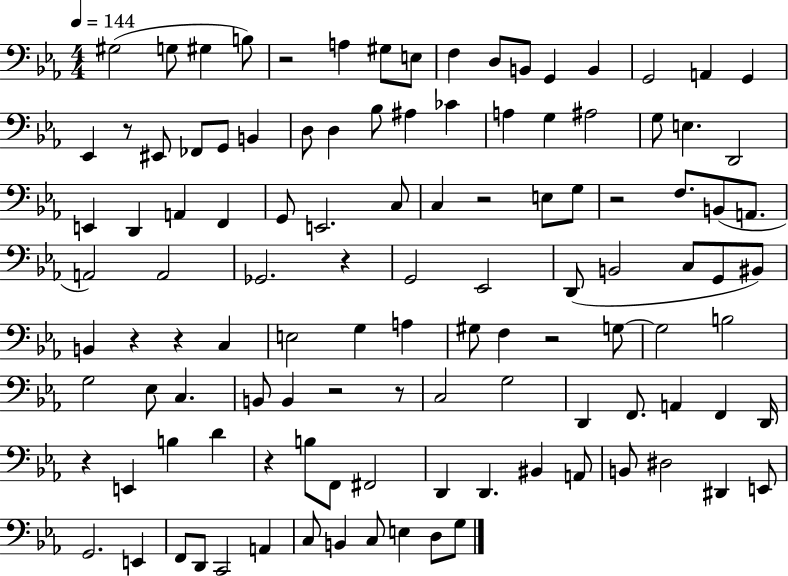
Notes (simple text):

G#3/h G3/e G#3/q B3/e R/h A3/q G#3/e E3/e F3/q D3/e B2/e G2/q B2/q G2/h A2/q G2/q Eb2/q R/e E#2/e Fb2/e G2/e B2/q D3/e D3/q Bb3/e A#3/q Cb4/q A3/q G3/q A#3/h G3/e E3/q. D2/h E2/q D2/q A2/q F2/q G2/e E2/h. C3/e C3/q R/h E3/e G3/e R/h F3/e. B2/e A2/e. A2/h A2/h Gb2/h. R/q G2/h Eb2/h D2/e B2/h C3/e G2/e B#2/e B2/q R/q R/q C3/q E3/h G3/q A3/q G#3/e F3/q R/h G3/e G3/h B3/h G3/h Eb3/e C3/q. B2/e B2/q R/h R/e C3/h G3/h D2/q F2/e. A2/q F2/q D2/s R/q E2/q B3/q D4/q R/q B3/e F2/e F#2/h D2/q D2/q. B#2/q A2/e B2/e D#3/h D#2/q E2/e G2/h. E2/q F2/e D2/e C2/h A2/q C3/e B2/q C3/e E3/q D3/e G3/e